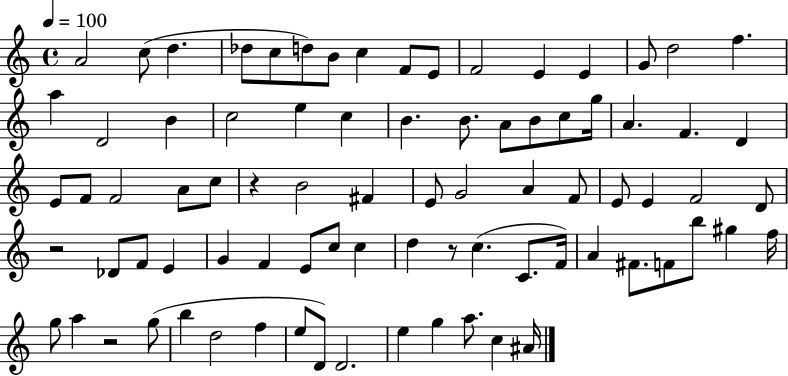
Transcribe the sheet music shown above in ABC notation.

X:1
T:
M:C
L:1/8
Q:1/4=100
K:C
A4 (c d3 | _d c =d) B c2 F E | F4 E2 E2 | G d4 f3 |
a2 D4 B2 | c4 e2 c2 | B3 B3/2 A B c g/2 | A3 F3 D2 |
E F F4 A c | z2 B4 ^F2 | E G4 A2 F | E E2 F4 D |
z4 _D F E2 | G2 F2 E c c2 | d2 z (c3 C3/2 F/2) | A2 ^F3/2 =F b ^g2 =f/2 |
g a2 z4 (g | b2 d4 f2 | e D) D6 | e2 g2 a3/2 c2 ^A/2 |]